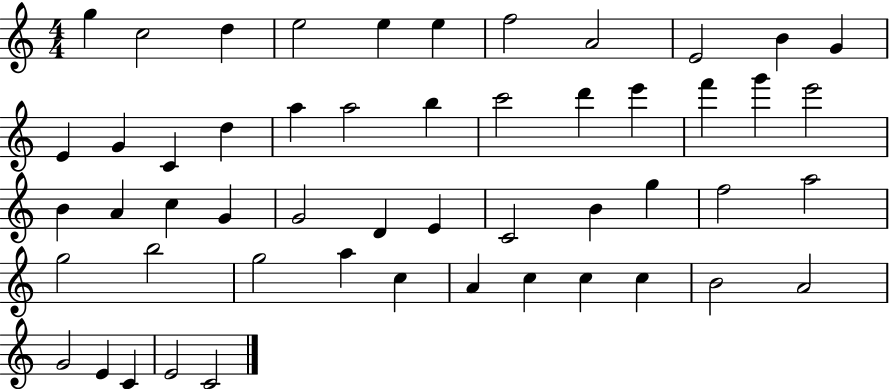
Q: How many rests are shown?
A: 0